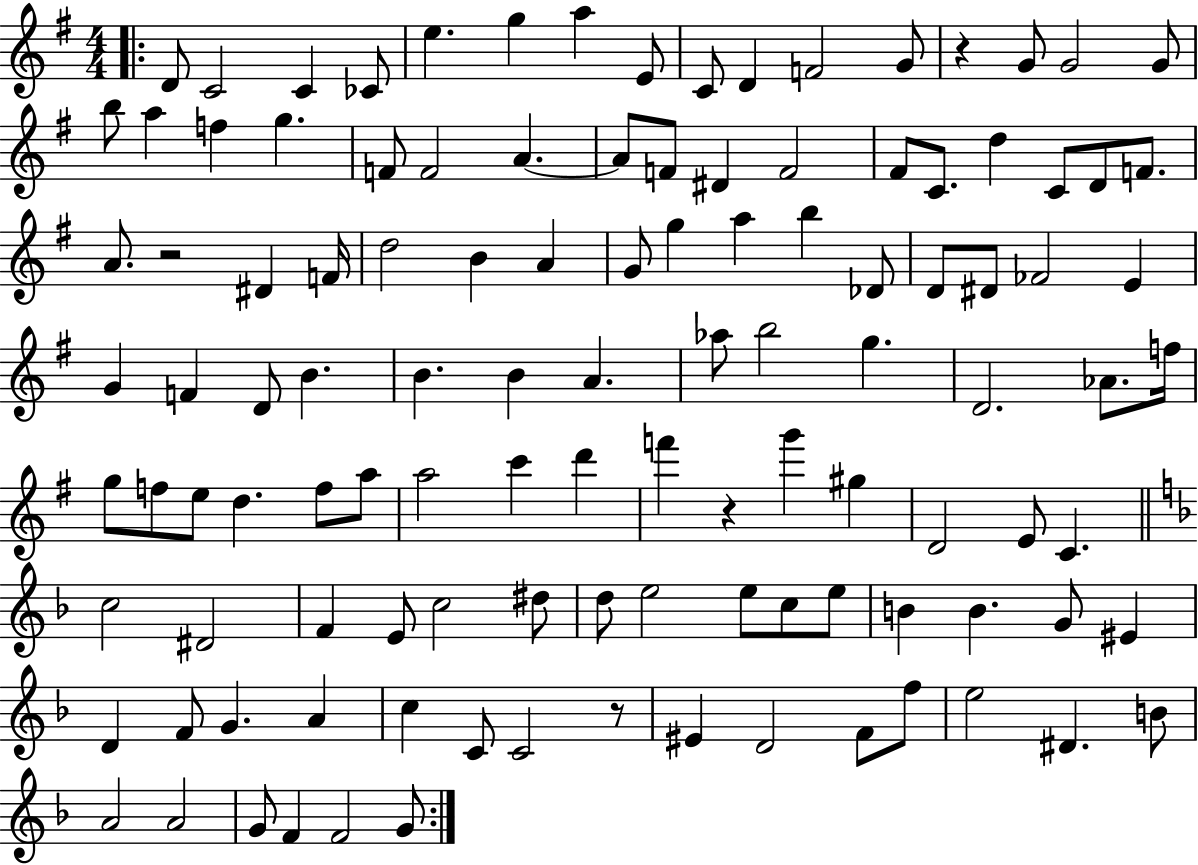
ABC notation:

X:1
T:
M:4/4
L:1/8
K:G
|: D C4 C2 _C | e3 g2 a2 E | C D2 =F4 G | z2 G G4 G |
b a2 =f2 g3 | =F =F4 A3- | A =F ^D2 =F4 | F C3/2 d2 C D =F3/2 |
A3/2 z4 ^D2 =F/2 | d4 B2 A2 | G g2 a2 b2 _D | D ^D _F4 E2 |
G2 =F2 D B3 | B3 B2 A3 | _a b4 g3 | D6 _A3/2 =f/2 |
g =f e d3 =f a | a4 c'2 d'2 | =f'2 z2 g'2 ^g2 | D4 E C3 ||
K:Dm
c4 ^D4 | F2 E c4 ^d | d e4 e c e | =B2 =B3 G ^E2 |
D2 F G3 A2 | c2 C C4 z | ^E2 D4 F f | e4 ^D3 =B |
A4 A4 | G F2 F4 G :|